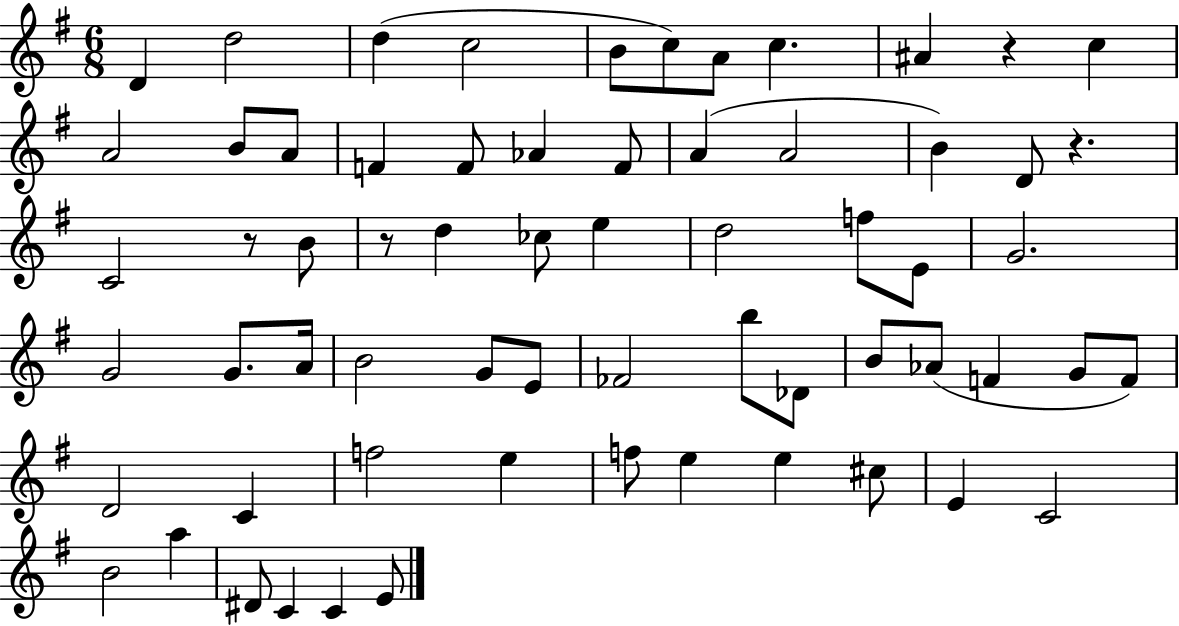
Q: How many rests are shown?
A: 4